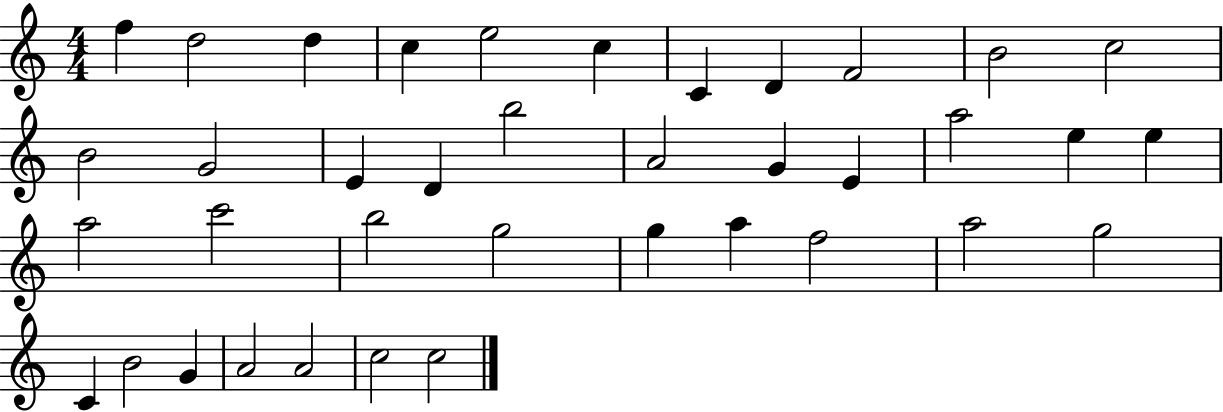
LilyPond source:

{
  \clef treble
  \numericTimeSignature
  \time 4/4
  \key c \major
  f''4 d''2 d''4 | c''4 e''2 c''4 | c'4 d'4 f'2 | b'2 c''2 | \break b'2 g'2 | e'4 d'4 b''2 | a'2 g'4 e'4 | a''2 e''4 e''4 | \break a''2 c'''2 | b''2 g''2 | g''4 a''4 f''2 | a''2 g''2 | \break c'4 b'2 g'4 | a'2 a'2 | c''2 c''2 | \bar "|."
}